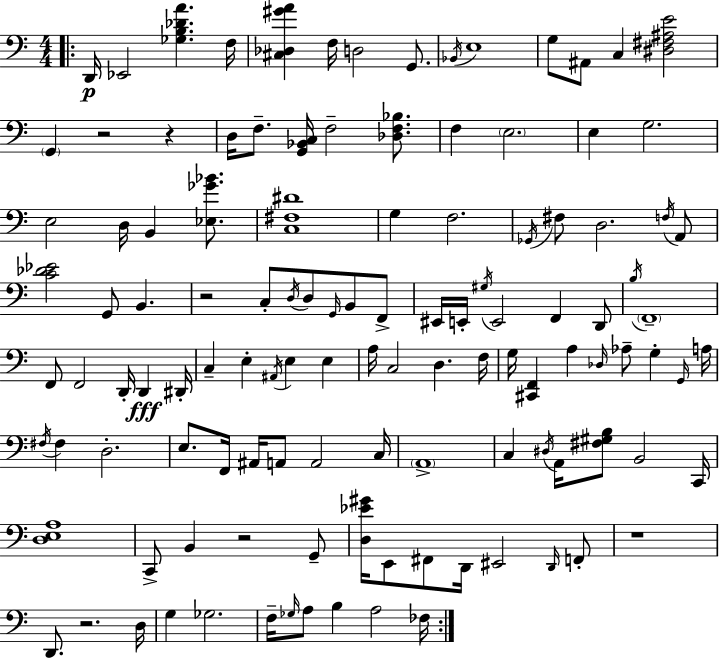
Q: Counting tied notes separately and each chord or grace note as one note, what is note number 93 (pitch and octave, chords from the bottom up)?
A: C2